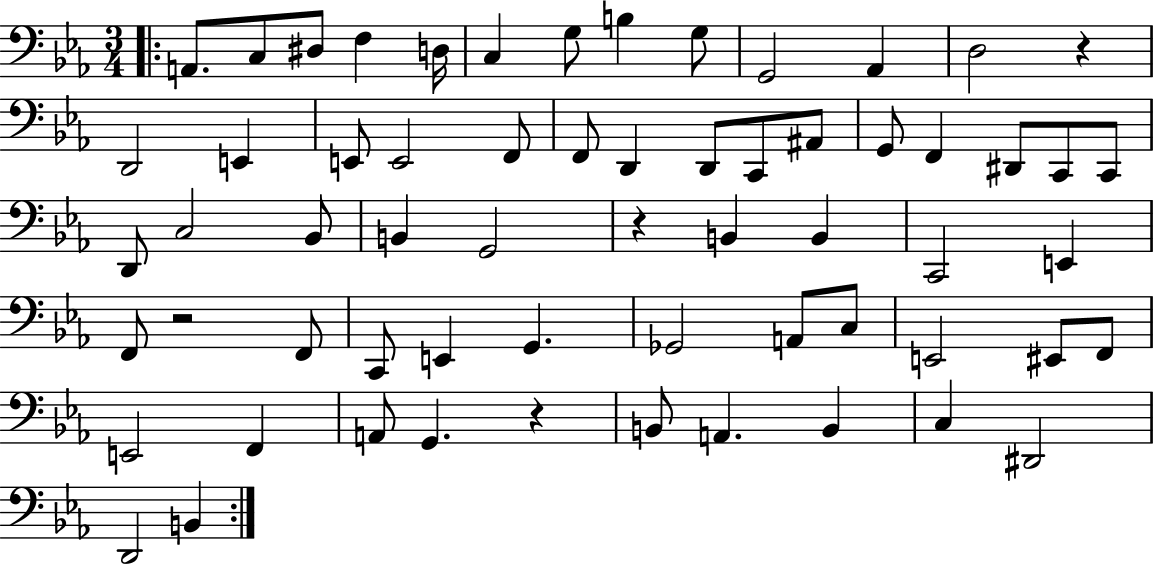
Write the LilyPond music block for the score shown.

{
  \clef bass
  \numericTimeSignature
  \time 3/4
  \key ees \major
  \repeat volta 2 { \bar ".|:" a,8. c8 dis8 f4 d16 | c4 g8 b4 g8 | g,2 aes,4 | d2 r4 | \break d,2 e,4 | e,8 e,2 f,8 | f,8 d,4 d,8 c,8 ais,8 | g,8 f,4 dis,8 c,8 c,8 | \break d,8 c2 bes,8 | b,4 g,2 | r4 b,4 b,4 | c,2 e,4 | \break f,8 r2 f,8 | c,8 e,4 g,4. | ges,2 a,8 c8 | e,2 eis,8 f,8 | \break e,2 f,4 | a,8 g,4. r4 | b,8 a,4. b,4 | c4 dis,2 | \break d,2 b,4 | }
}